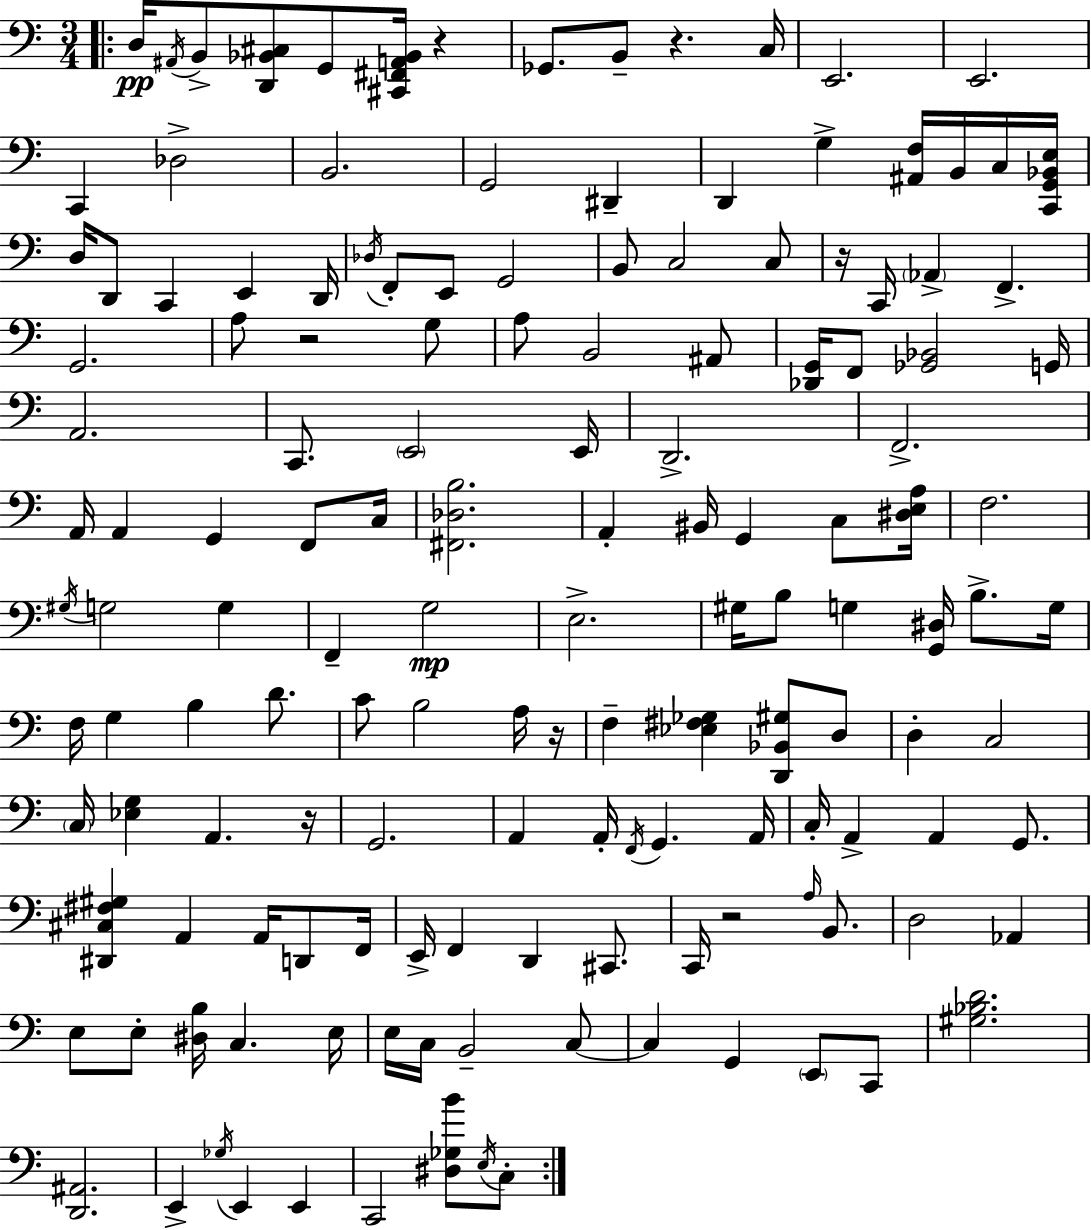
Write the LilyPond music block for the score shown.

{
  \clef bass
  \numericTimeSignature
  \time 3/4
  \key c \major
  \repeat volta 2 { \bar ".|:" d16\pp \acciaccatura { ais,16 } b,8-> <d, bes, cis>8 g,8 <cis, fis, a, bes,>16 r4 | ges,8. b,8-- r4. c16 | e,2. | e,2. | \break c,4 des2-> | b,2. | g,2 dis,4-- | d,4 g4-> <ais, f>16 b,16 c16 <c, g, bes, e>16 | \break d16 d,8 c,4 e,4 d,16 | \acciaccatura { des16 } f,8-. e,8 g,2 | b,8 c2 c8 | r16 c,16 \parenthesize aes,4-> f,4.-> | \break g,2. | a8 r2 g8 | a8 b,2 ais,8 | <des, g,>16 f,8 <ges, bes,>2 g,16 | \break a,2. | c,8. \parenthesize e,2 e,16 | d,2.-> | f,2.-> | \break a,16 a,4 g,4 f,8 c16 | <fis, des b>2. | a,4-. bis,16 g,4 c8 <dis e a>16 | f2. | \break \acciaccatura { gis16 } g2 g4 | f,4-- g2\mp | e2.-> | gis16 b8 g4 <g, dis>16 b8.-> g16 | \break f16 g4 b4 d'8. | c'8 b2 a16 r16 | f4-- <ees fis ges>4 <d, bes, gis>8 d8 | d4-. c2 | \break \parenthesize c16 <ees g>4 a,4. r16 | g,2. | a,4 a,16-. \acciaccatura { f,16 } g,4. a,16 | c16-. a,4-> a,4 g,8. | \break <dis, cis fis gis>4 a,4 a,16 d,8 f,16 | e,16-> f,4 d,4 cis,8. | c,16 r2 \grace { a16 } b,8. | d2 aes,4 | \break e8 e8-. <dis b>16 c4. e16 | e16 c16 b,2-- c8~ | c4 g,4 \parenthesize e,8 c,8 | <gis bes d'>2. | \break <d, ais,>2. | e,4-> \acciaccatura { ges16 } e,4 e,4 | c,2 <dis ges b'>8 \acciaccatura { e16 } c8-. | }
}